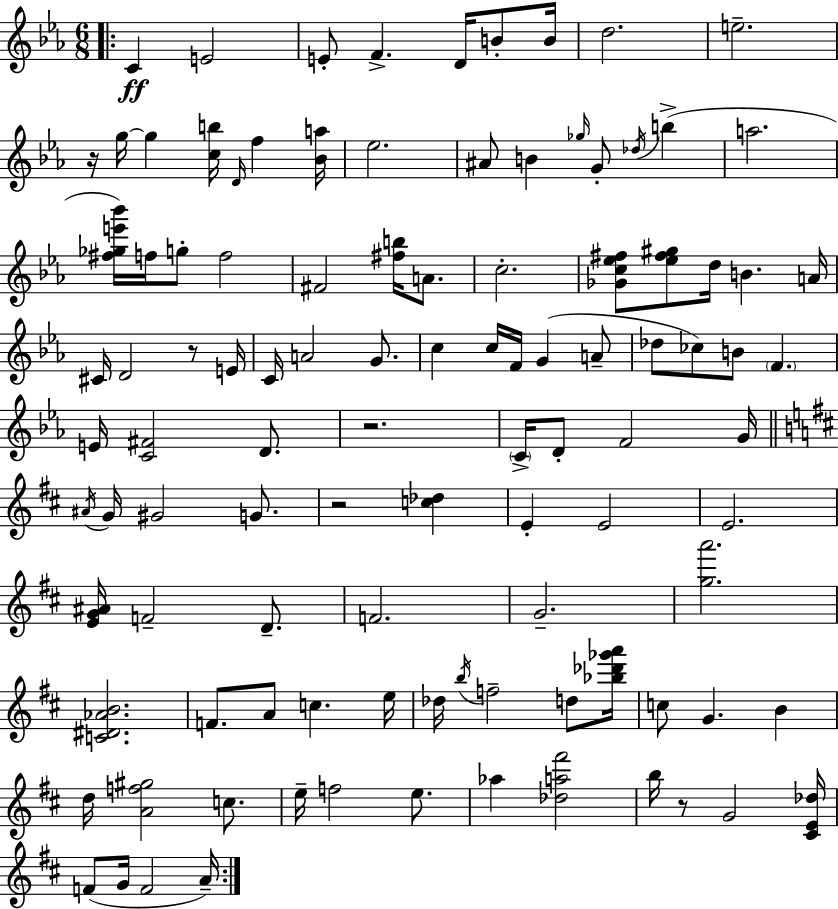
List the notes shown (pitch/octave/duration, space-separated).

C4/q E4/h E4/e F4/q. D4/s B4/e B4/s D5/h. E5/h. R/s G5/s G5/q [C5,B5]/s {D4/s} F5/q [Bb4,A5]/s Eb5/h. A#4/e B4/q {Gb5/s} G4/e {Db5/s} B5/q A5/h. [F#5,Gb5,E6,Bb6]/s F5/s G5/e F5/h F#4/h [F#5,B5]/s A4/e. C5/h. [Gb4,C5,Eb5,F#5]/e [Eb5,F#5,G#5]/e D5/s B4/q. A4/s C#4/s D4/h R/e E4/s C4/s A4/h G4/e. C5/q C5/s F4/s G4/q A4/e Db5/e Cb5/e B4/e F4/q. E4/s [C4,F#4]/h D4/e. R/h. C4/s D4/e F4/h G4/s {A#4/s} G4/s G#4/h G4/e. R/h [C5,Db5]/q E4/q E4/h E4/h. [E4,G4,A#4]/s F4/h D4/e. F4/h. G4/h. [G5,A6]/h. [C4,D#4,Ab4,B4]/h. F4/e. A4/e C5/q. E5/s Db5/s {B5/s} F5/h D5/e [Bb5,Db6,Gb6,A6]/s C5/e G4/q. B4/q D5/s [A4,F5,G#5]/h C5/e. E5/s F5/h E5/e. Ab5/q [Db5,A5,F#6]/h B5/s R/e G4/h [C#4,E4,Db5]/s F4/e G4/s F4/h A4/s